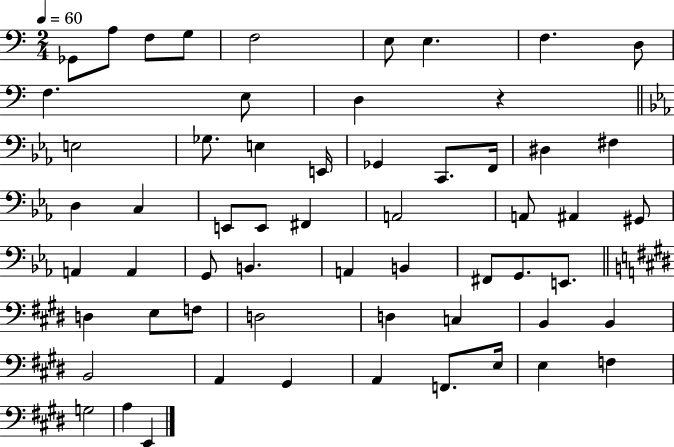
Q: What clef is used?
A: bass